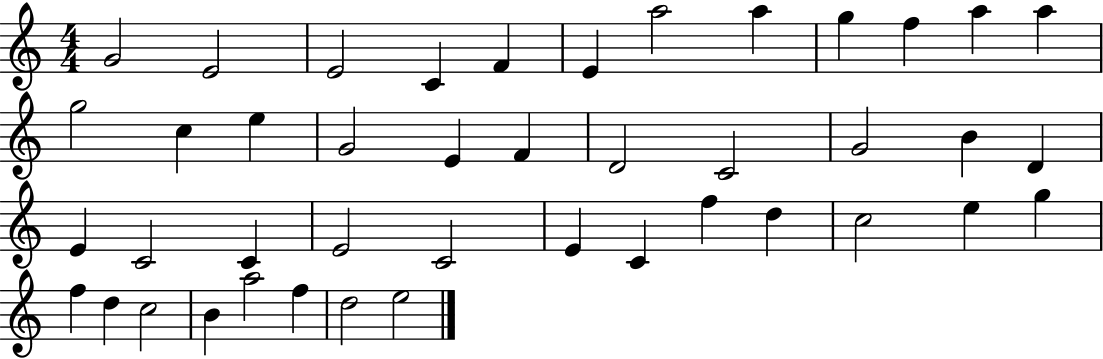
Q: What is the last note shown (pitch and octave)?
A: E5